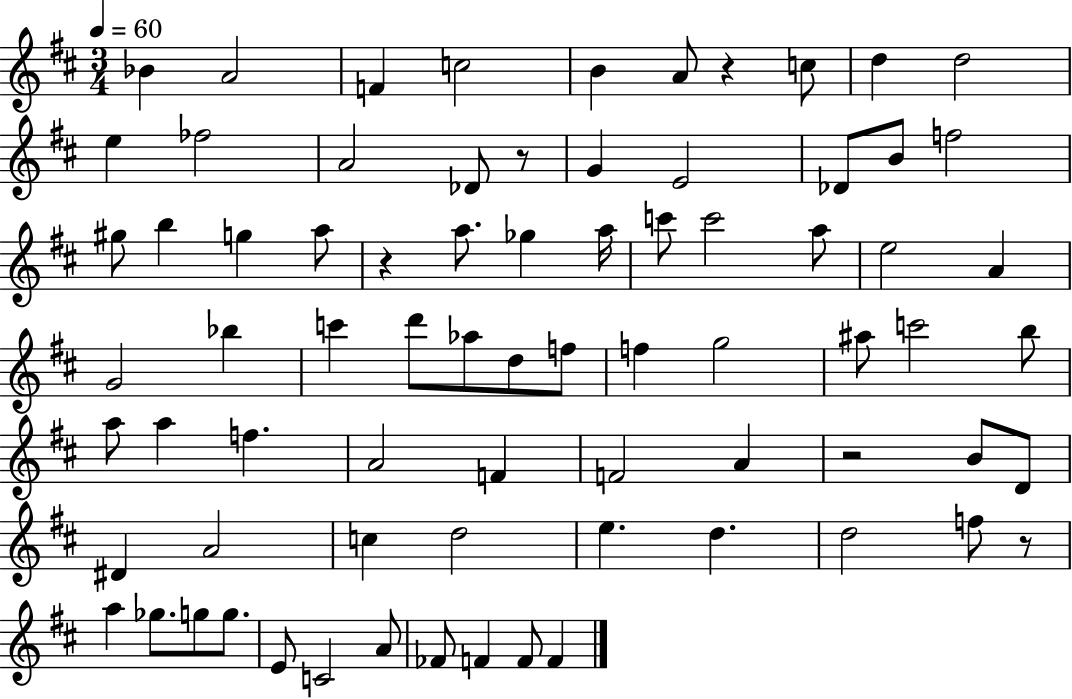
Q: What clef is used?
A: treble